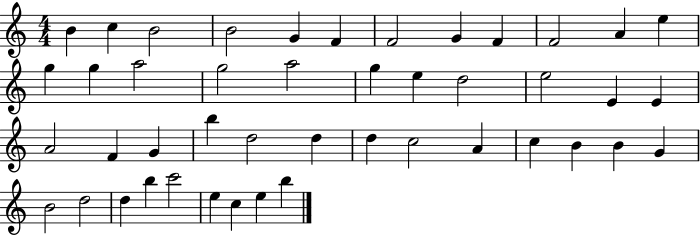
{
  \clef treble
  \numericTimeSignature
  \time 4/4
  \key c \major
  b'4 c''4 b'2 | b'2 g'4 f'4 | f'2 g'4 f'4 | f'2 a'4 e''4 | \break g''4 g''4 a''2 | g''2 a''2 | g''4 e''4 d''2 | e''2 e'4 e'4 | \break a'2 f'4 g'4 | b''4 d''2 d''4 | d''4 c''2 a'4 | c''4 b'4 b'4 g'4 | \break b'2 d''2 | d''4 b''4 c'''2 | e''4 c''4 e''4 b''4 | \bar "|."
}